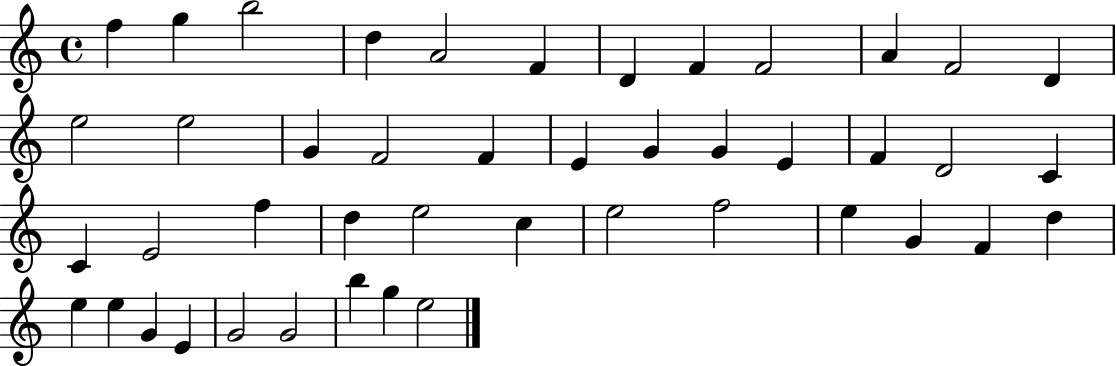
F5/q G5/q B5/h D5/q A4/h F4/q D4/q F4/q F4/h A4/q F4/h D4/q E5/h E5/h G4/q F4/h F4/q E4/q G4/q G4/q E4/q F4/q D4/h C4/q C4/q E4/h F5/q D5/q E5/h C5/q E5/h F5/h E5/q G4/q F4/q D5/q E5/q E5/q G4/q E4/q G4/h G4/h B5/q G5/q E5/h